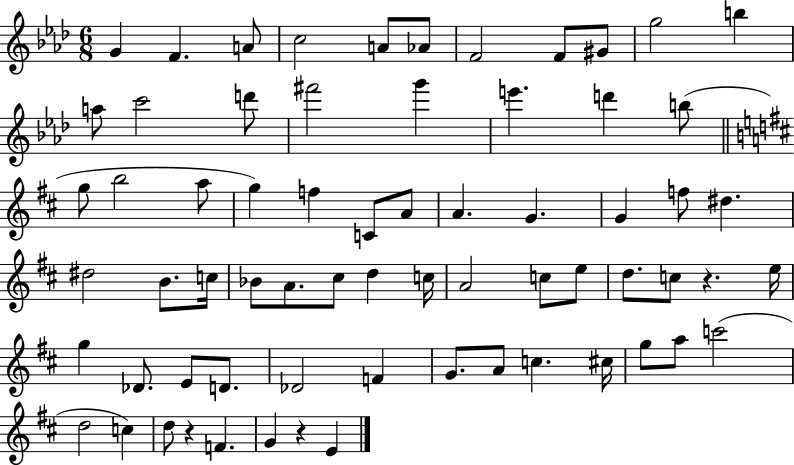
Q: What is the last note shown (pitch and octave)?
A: E4